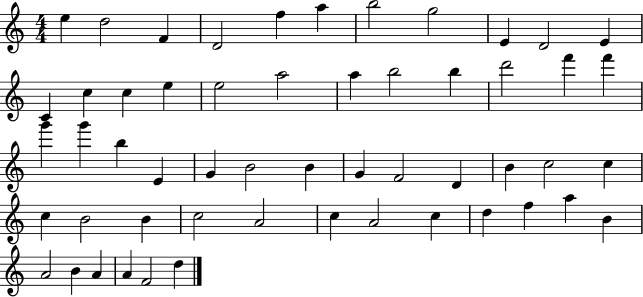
{
  \clef treble
  \numericTimeSignature
  \time 4/4
  \key c \major
  e''4 d''2 f'4 | d'2 f''4 a''4 | b''2 g''2 | e'4 d'2 e'4 | \break c'4 c''4 c''4 e''4 | e''2 a''2 | a''4 b''2 b''4 | d'''2 f'''4 f'''4 | \break g'''4 g'''4 b''4 e'4 | g'4 b'2 b'4 | g'4 f'2 d'4 | b'4 c''2 c''4 | \break c''4 b'2 b'4 | c''2 a'2 | c''4 a'2 c''4 | d''4 f''4 a''4 b'4 | \break a'2 b'4 a'4 | a'4 f'2 d''4 | \bar "|."
}